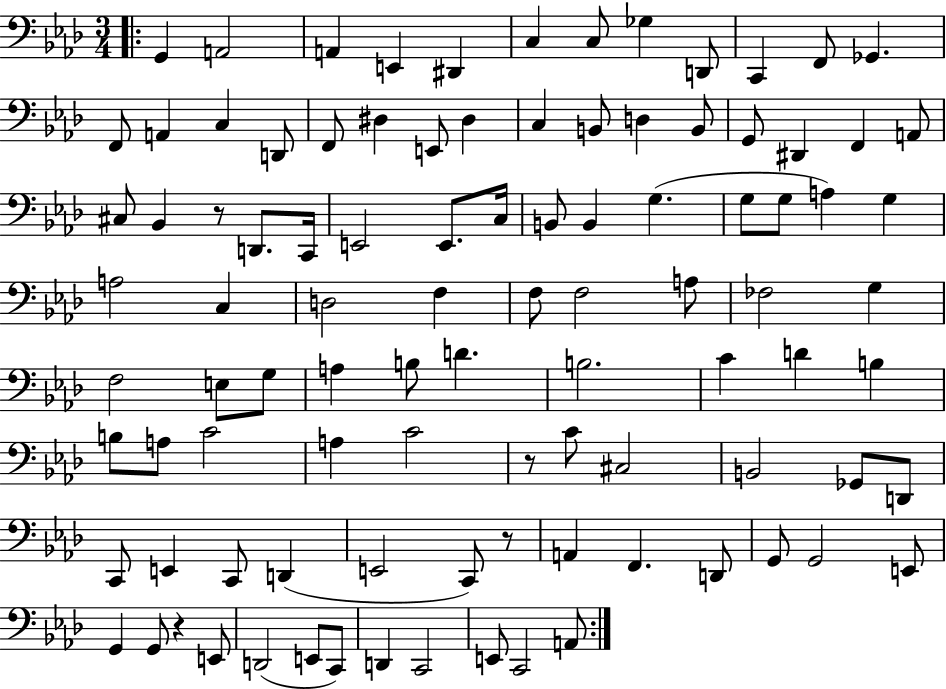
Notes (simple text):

G2/q A2/h A2/q E2/q D#2/q C3/q C3/e Gb3/q D2/e C2/q F2/e Gb2/q. F2/e A2/q C3/q D2/e F2/e D#3/q E2/e D#3/q C3/q B2/e D3/q B2/e G2/e D#2/q F2/q A2/e C#3/e Bb2/q R/e D2/e. C2/s E2/h E2/e. C3/s B2/e B2/q G3/q. G3/e G3/e A3/q G3/q A3/h C3/q D3/h F3/q F3/e F3/h A3/e Fb3/h G3/q F3/h E3/e G3/e A3/q B3/e D4/q. B3/h. C4/q D4/q B3/q B3/e A3/e C4/h A3/q C4/h R/e C4/e C#3/h B2/h Gb2/e D2/e C2/e E2/q C2/e D2/q E2/h C2/e R/e A2/q F2/q. D2/e G2/e G2/h E2/e G2/q G2/e R/q E2/e D2/h E2/e C2/e D2/q C2/h E2/e C2/h A2/e